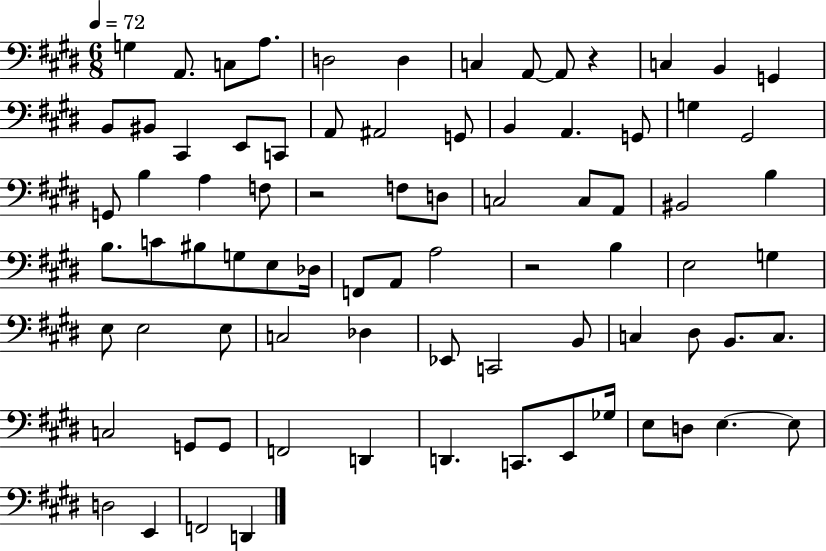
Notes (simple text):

G3/q A2/e. C3/e A3/e. D3/h D3/q C3/q A2/e A2/e R/q C3/q B2/q G2/q B2/e B#2/e C#2/q E2/e C2/e A2/e A#2/h G2/e B2/q A2/q. G2/e G3/q G#2/h G2/e B3/q A3/q F3/e R/h F3/e D3/e C3/h C3/e A2/e B#2/h B3/q B3/e. C4/e B#3/e G3/e E3/e Db3/s F2/e A2/e A3/h R/h B3/q E3/h G3/q E3/e E3/h E3/e C3/h Db3/q Eb2/e C2/h B2/e C3/q D#3/e B2/e. C3/e. C3/h G2/e G2/e F2/h D2/q D2/q. C2/e. E2/e Gb3/s E3/e D3/e E3/q. E3/e D3/h E2/q F2/h D2/q